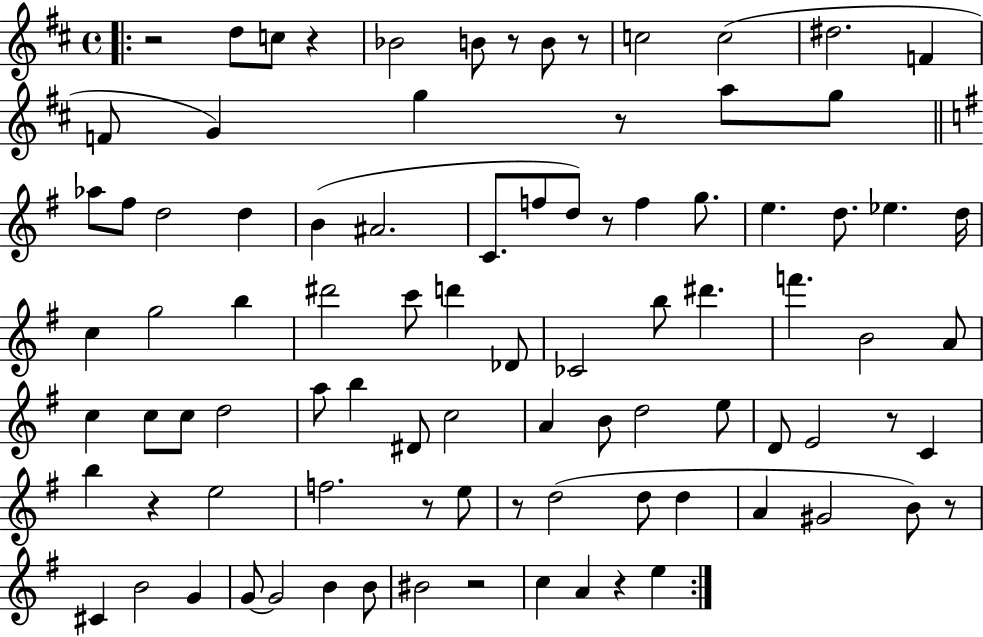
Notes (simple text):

R/h D5/e C5/e R/q Bb4/h B4/e R/e B4/e R/e C5/h C5/h D#5/h. F4/q F4/e G4/q G5/q R/e A5/e G5/e Ab5/e F#5/e D5/h D5/q B4/q A#4/h. C4/e. F5/e D5/e R/e F5/q G5/e. E5/q. D5/e. Eb5/q. D5/s C5/q G5/h B5/q D#6/h C6/e D6/q Db4/e Cb4/h B5/e D#6/q. F6/q. B4/h A4/e C5/q C5/e C5/e D5/h A5/e B5/q D#4/e C5/h A4/q B4/e D5/h E5/e D4/e E4/h R/e C4/q B5/q R/q E5/h F5/h. R/e E5/e R/e D5/h D5/e D5/q A4/q G#4/h B4/e R/e C#4/q B4/h G4/q G4/e G4/h B4/q B4/e B#4/h R/h C5/q A4/q R/q E5/q